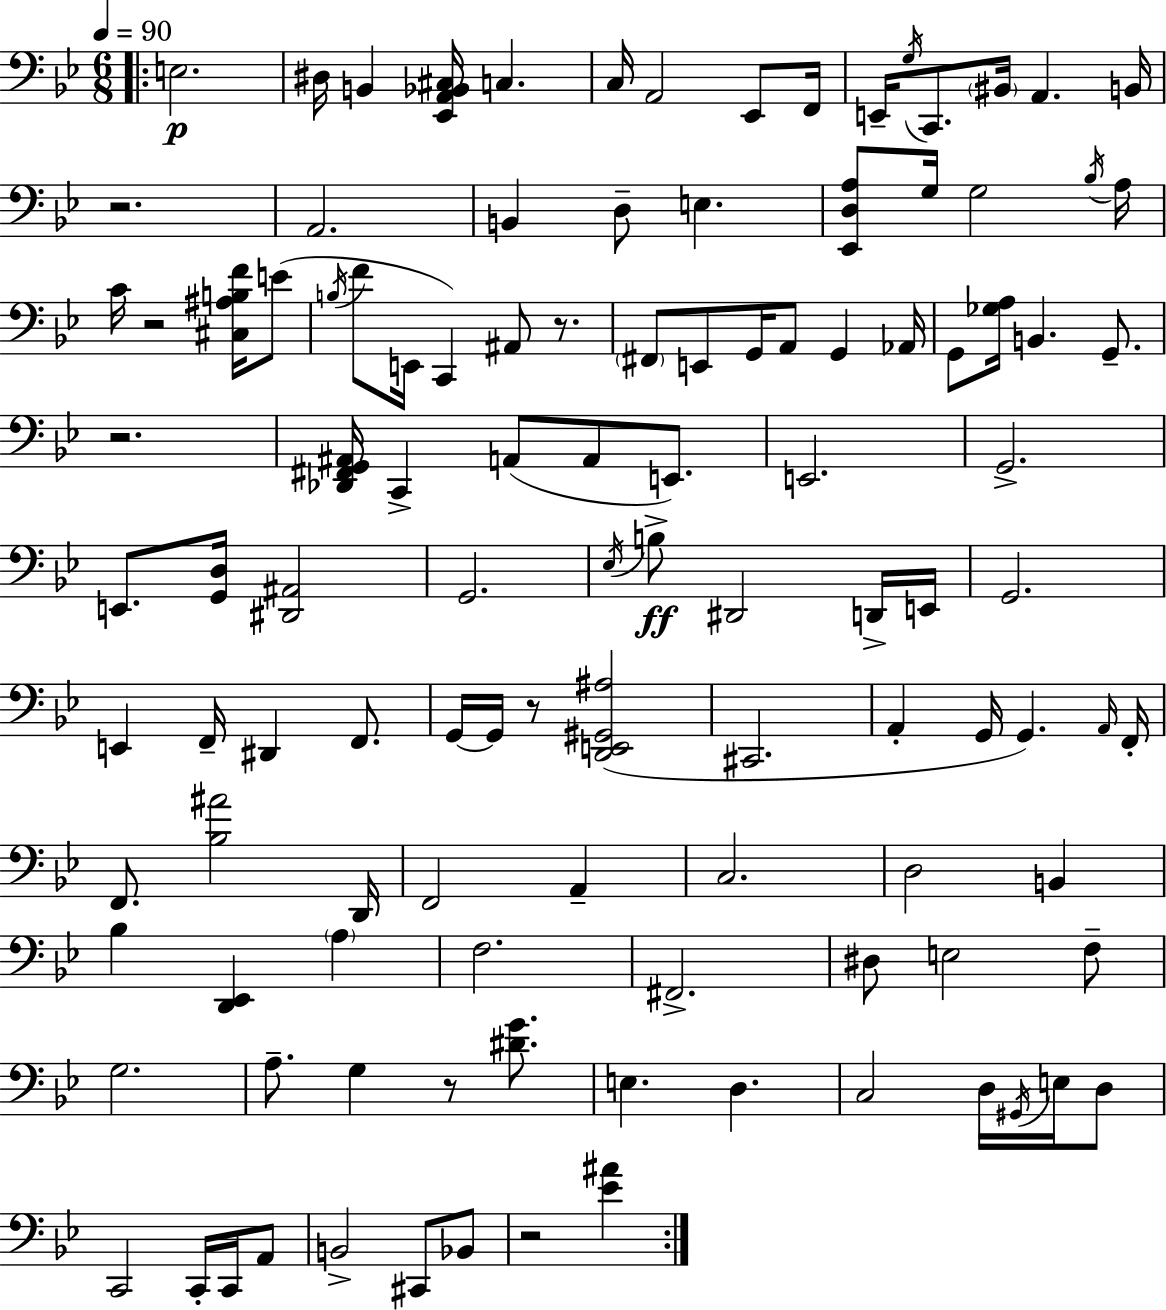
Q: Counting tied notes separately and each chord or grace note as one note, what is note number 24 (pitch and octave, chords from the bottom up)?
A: A3